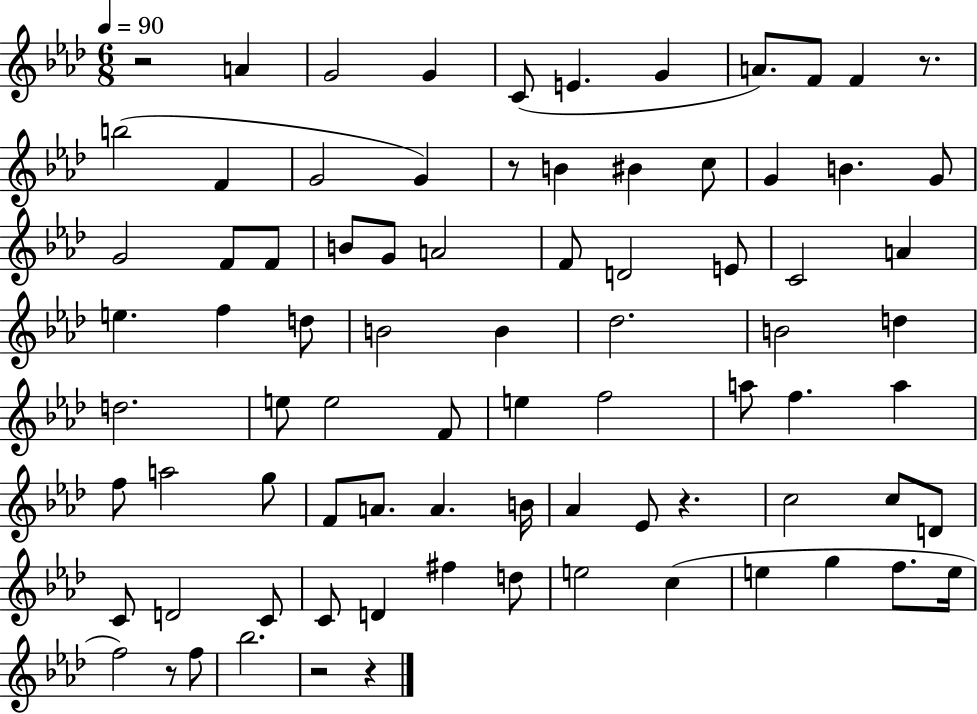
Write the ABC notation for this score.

X:1
T:
M:6/8
L:1/8
Q:1/4=90
K:Ab
z4 =A2 | G4 G2 | (C =E3 G2 | =A3/2) F F2 z3/2 |
(=b4 F2 | G4 G2) | z =B2 ^B2 c | G2 =B3 G |
G4 F F | =B G =A4 | F =D4 =E | C4 =A2 |
=e3 f2 =d | =B4 =B2 | d6 | =B4 =d2 |
=d6 | =e =e4 F | =e2 f4 | =a f3 =a2 |
f =a4 g | F =A3/2 =A3 =B/2 | A2 E z3 | c4 c =D |
C =D4 C | C =D2 ^f2 =d | =e4 (c2 | =e2 g2 f3/2 =e/2 |
f4) z f | b6 | z4 z2 |]